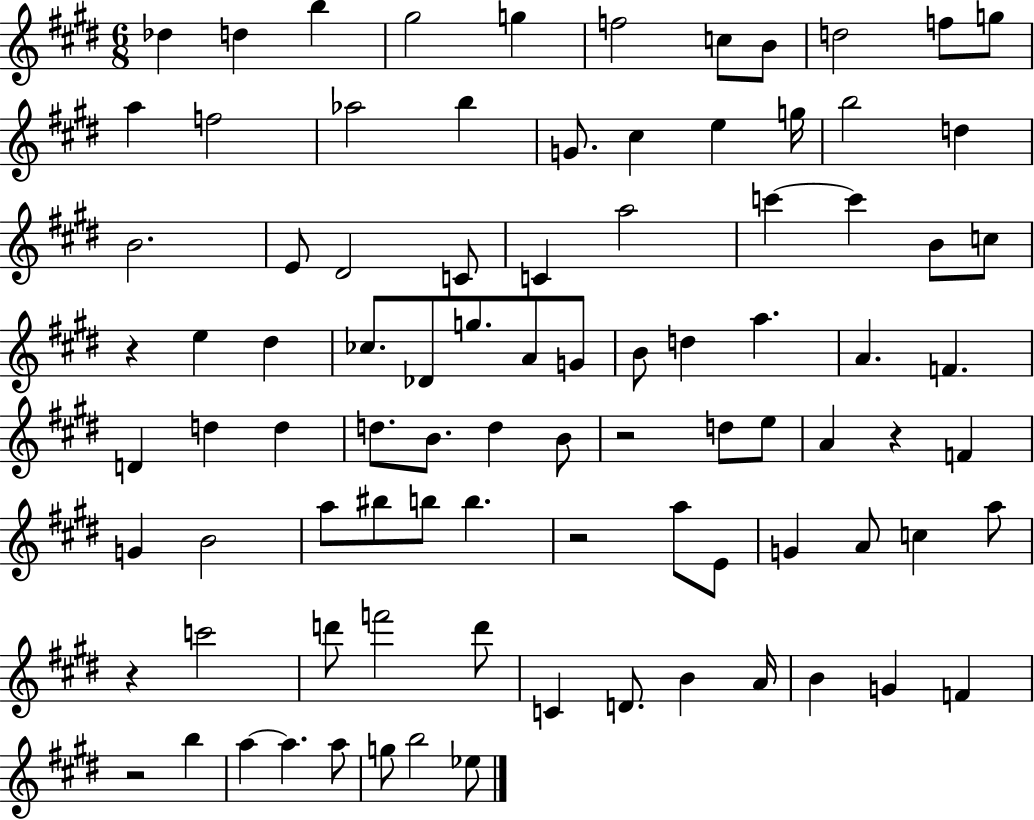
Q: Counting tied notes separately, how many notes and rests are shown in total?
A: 90